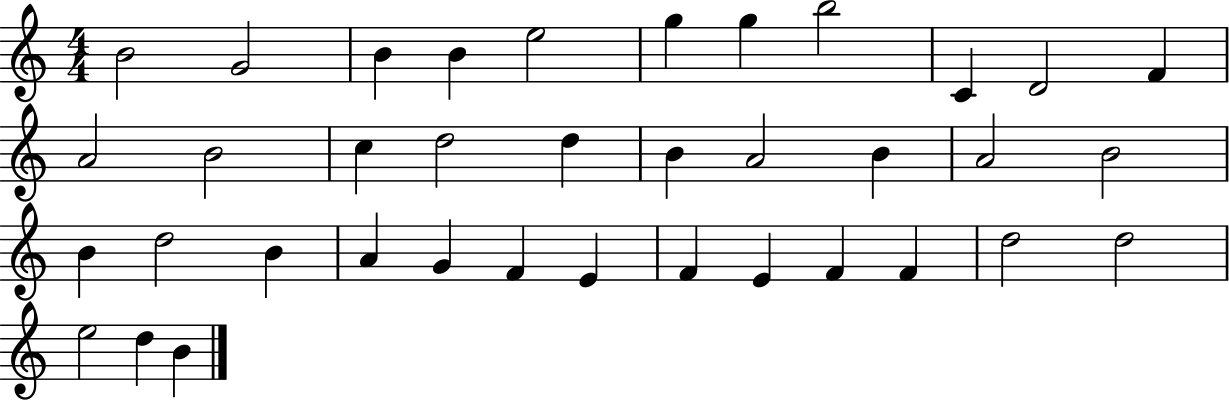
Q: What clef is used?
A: treble